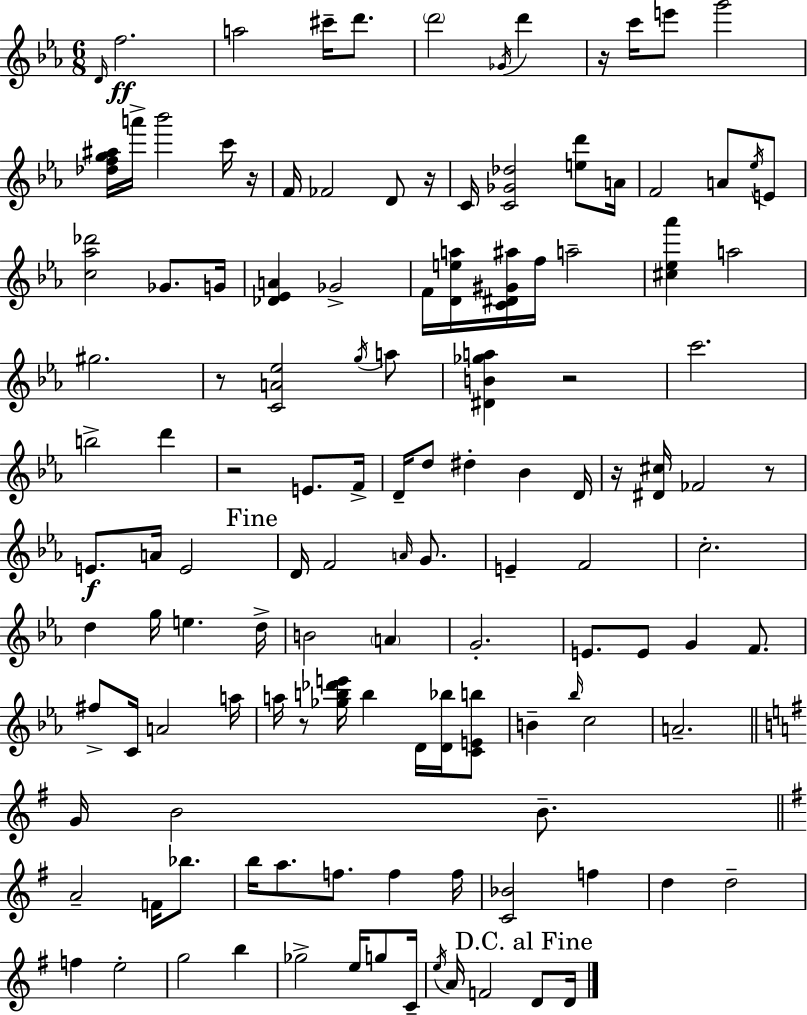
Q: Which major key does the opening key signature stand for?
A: Eb major